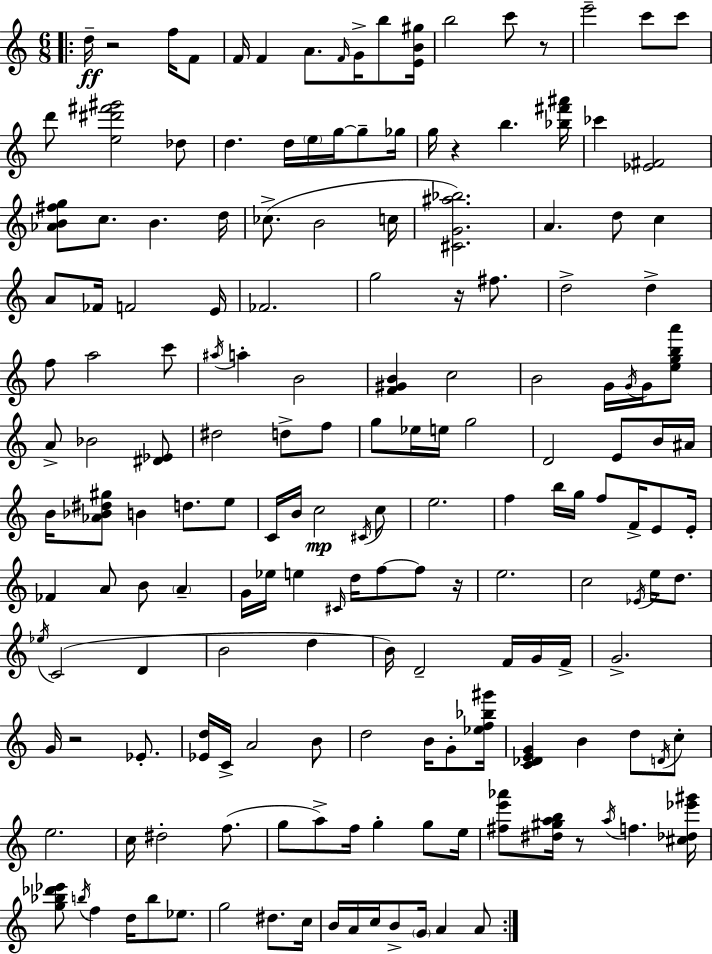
D5/s R/h F5/s F4/e F4/s F4/q A4/e. {F4/s} G4/s B5/e [E4,B4,G#5]/s B5/h C6/e R/e E6/h C6/e C6/e D6/e [E5,D#6,F#6,G#6]/h Db5/e D5/q. D5/s E5/s G5/s G5/e Gb5/s G5/s R/q B5/q. [Bb5,F#6,A#6]/s Cb6/q [Eb4,F#4]/h [Ab4,B4,F#5,G5]/e C5/e. B4/q. D5/s Cb5/e. B4/h C5/s [C#4,G4,A#5,Bb5]/h. A4/q. D5/e C5/q A4/e Fb4/s F4/h E4/s Fb4/h. G5/h R/s F#5/e. D5/h D5/q F5/e A5/h C6/e {A#5/s} A5/q B4/h [F4,G#4,B4]/q C5/h B4/h G4/s {G4/s} G4/s [E5,G5,B5,A6]/e A4/e Bb4/h [D#4,Eb4]/e D#5/h D5/e F5/e G5/e Eb5/s E5/s G5/h D4/h E4/e B4/s A#4/s B4/s [Ab4,Bb4,D#5,G#5]/e B4/q D5/e. E5/e C4/s B4/s C5/h {C#4/s} C5/e E5/h. F5/q B5/s G5/s F5/e F4/s E4/e E4/s Fb4/q A4/e B4/e A4/q G4/s Eb5/s E5/q {C#4/s} D5/s F5/e F5/e R/s E5/h. C5/h {Eb4/s} E5/s D5/e. {Eb5/s} C4/h D4/q B4/h D5/q B4/s D4/h F4/s G4/s F4/s G4/h. G4/s R/h Eb4/e. [Eb4,D5]/s C4/s A4/h B4/e D5/h B4/s G4/e [Eb5,F5,Bb5,G#6]/s [C4,Db4,E4,G4]/q B4/q D5/e {D4/s} C5/e E5/h. C5/s D#5/h F5/e. G5/e A5/e F5/s G5/q G5/e E5/s [F#5,E6,Ab6]/e [D#5,G#5,A5,B5]/s R/e {A5/s} F5/q. [C#5,Db5,Eb6,G#6]/s [G5,Bb5,Db6,Eb6]/e {B5/s} F5/q D5/s B5/e Eb5/e. G5/h D#5/e. C5/s B4/s A4/s C5/s B4/e G4/s A4/q A4/e